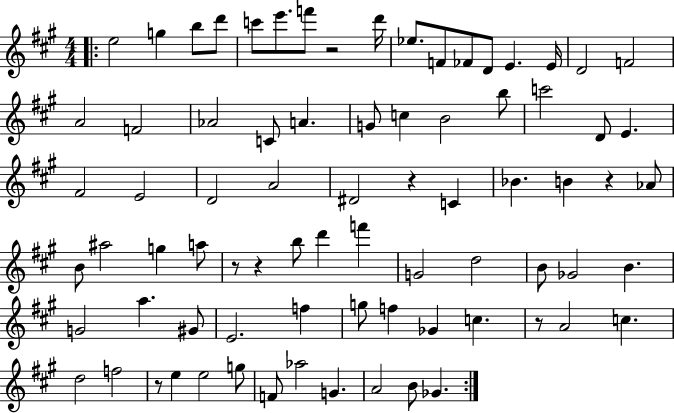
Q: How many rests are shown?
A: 7